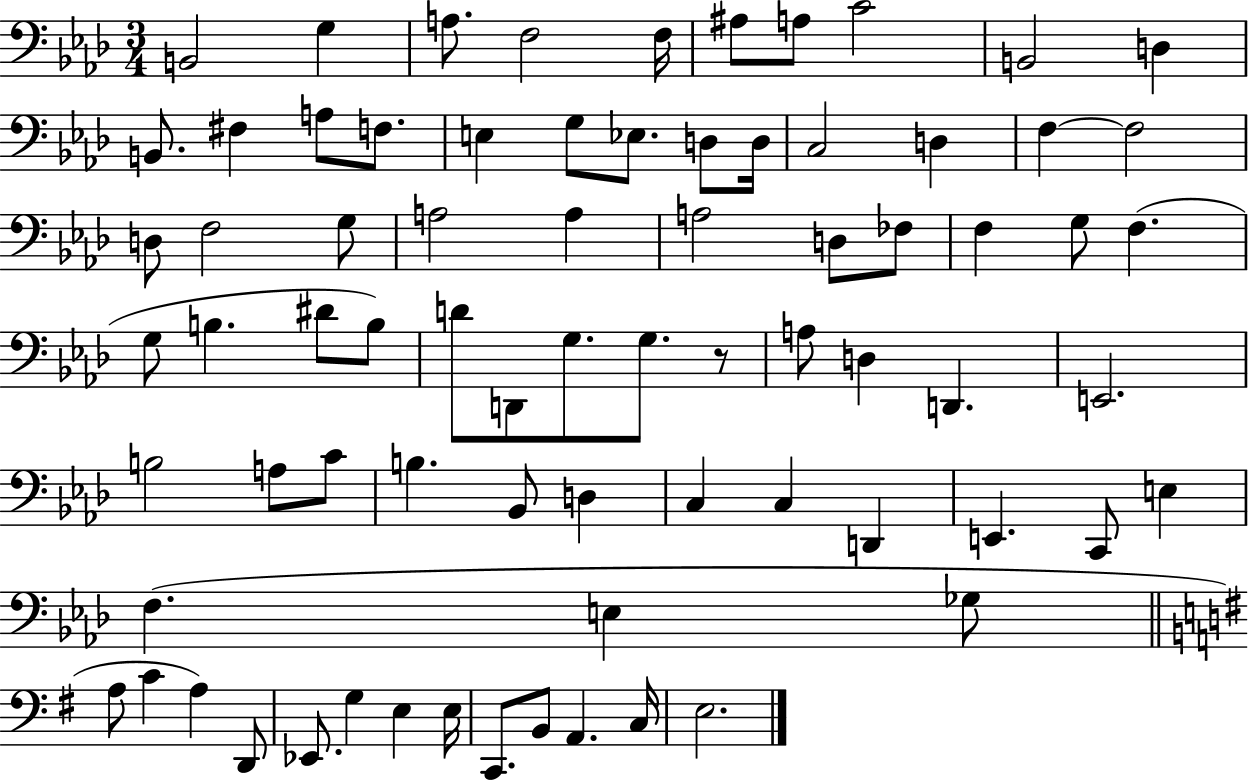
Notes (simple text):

B2/h G3/q A3/e. F3/h F3/s A#3/e A3/e C4/h B2/h D3/q B2/e. F#3/q A3/e F3/e. E3/q G3/e Eb3/e. D3/e D3/s C3/h D3/q F3/q F3/h D3/e F3/h G3/e A3/h A3/q A3/h D3/e Fb3/e F3/q G3/e F3/q. G3/e B3/q. D#4/e B3/e D4/e D2/e G3/e. G3/e. R/e A3/e D3/q D2/q. E2/h. B3/h A3/e C4/e B3/q. Bb2/e D3/q C3/q C3/q D2/q E2/q. C2/e E3/q F3/q. E3/q Gb3/e A3/e C4/q A3/q D2/e Eb2/e. G3/q E3/q E3/s C2/e. B2/e A2/q. C3/s E3/h.